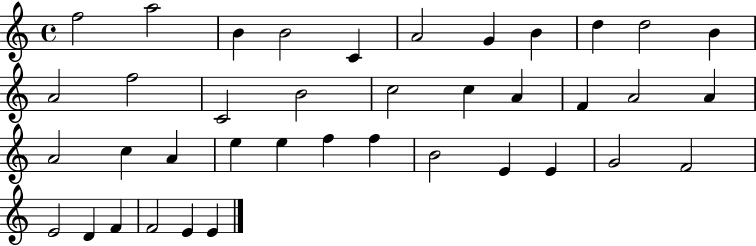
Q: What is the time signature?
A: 4/4